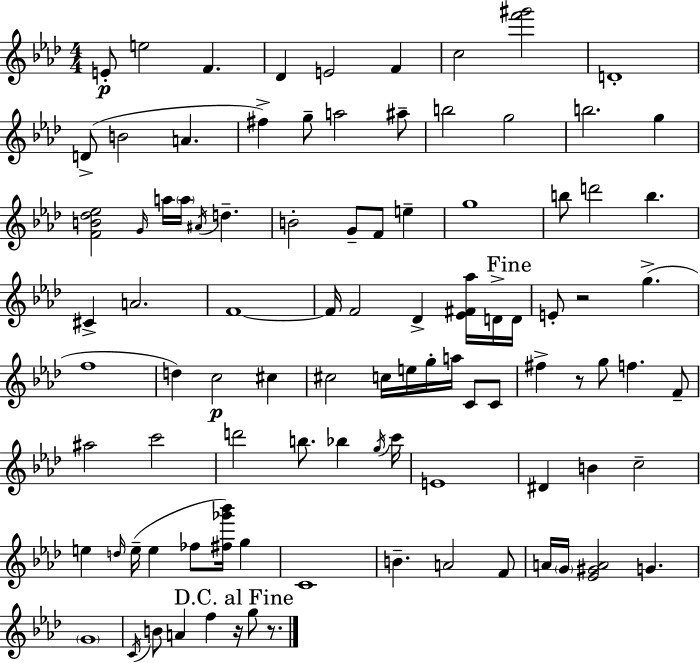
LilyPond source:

{
  \clef treble
  \numericTimeSignature
  \time 4/4
  \key aes \major
  e'8-.\p e''2 f'4. | des'4 e'2 f'4 | c''2 <f''' gis'''>2 | d'1-. | \break d'8->( b'2 a'4. | fis''4->) g''8-- a''2 ais''8-- | b''2 g''2 | b''2. g''4 | \break <f' b' des'' ees''>2 \grace { g'16 } a''16 \parenthesize a''16 \acciaccatura { ais'16 } d''4.-- | b'2-. g'8-- f'8 e''4-- | g''1 | b''8 d'''2 b''4. | \break cis'4-> a'2. | f'1~ | f'16 f'2 des'4-> <ees' fis' aes''>16 d'16-> d'16 | \once \override Score.RehearsalMark.break-visibility = #begin-of-line-invisible \once \override Score.RehearsalMark.self-alignment-X = #RIGHT \mark "Fine" e'8-. r2 g''4.->( | \break f''1 | d''4) c''2\p cis''4 | cis''2 c''16 e''16 g''16-. a''16 c'8 c'8 | fis''4-> r8 g''8 f''4. f'8-- | \break ais''2 c'''2 | d'''2 b''8. bes''4 \acciaccatura { g''16 } c'''16 | e'1 | dis'4 b'4 c''2-- | \break e''4 \grace { d''16 } e''16--( e''4 fes''8 <fis'' ges''' bes'''>16) g''4 | c'1 | b'4.-- a'2 f'8 | a'16 \parenthesize g'16 <ees' gis' a'>2 g'4. | \break \parenthesize g'1 | \acciaccatura { c'16 } b'8 a'4 f''4 r16 g''8 r8. | \once \override Score.RehearsalMark.break-visibility = #begin-of-line-invisible \once \override Score.RehearsalMark.self-alignment-X = #RIGHT \mark "D.C. al Fine" \bar "|."
}